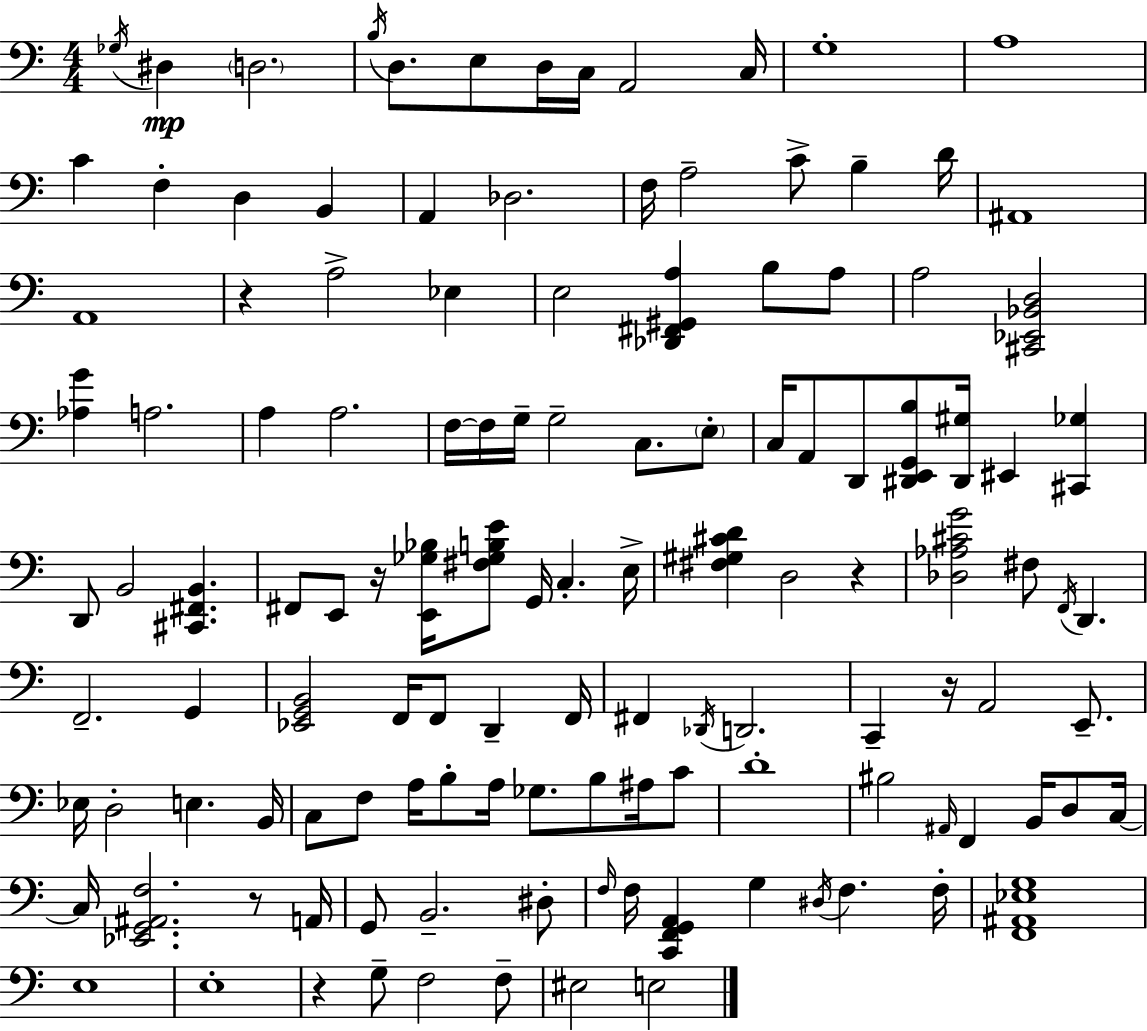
{
  \clef bass
  \numericTimeSignature
  \time 4/4
  \key a \minor
  \acciaccatura { ges16 }\mp dis4 \parenthesize d2. | \acciaccatura { b16 } d8. e8 d16 c16 a,2 c16 | g1-. | a1 | \break c'4 f4-. d4 b,4 | a,4 des2. | f16 a2-- c'8-> b4-- d'16 | ais,1 | \break a,1 | r4 a2-> ees4 | e2 <des, fis, gis, a>4 b8 a8 | a2 <cis, ees, bes, d>2 | \break <aes g'>4 a2. | a4 a2. | f16~ f16 g16-- g2-- c8. \parenthesize e8-. | c16 a,8 d,8 <dis, e, g, b>8 <dis, gis>16 eis,4 <cis, ges>4 | \break d,8 b,2 <cis, fis, b,>4. | fis,8 e,8 r16 <e, ges bes>16 <fis ges b e'>8 g,16 c4.-. e16-> | <fis gis cis' d'>4 d2 r4 | <des aes cis' g'>2 fis8 \acciaccatura { f,16 } d,4. | \break f,2.-- g,4 | <ees, g, b,>2 f,16 f,8 d,4-- f,16 | fis,4 \acciaccatura { des,16 } d,2. | c,4-- r16 a,2 e,8.-- | \break ees16 d2-. e4. b,16 | c8 f8 a16 b8-. a16 ges8. b8 ais16 c'8 | d'1-. | bis2 \grace { ais,16 } f,4 b,16 d8 c16~ | \break c16 <ees, g, ais, f>2. r8 a,16 | g,8 b,2.-- dis8-. | \grace { f16 } f16 <c, f, g, a,>4 g4 \acciaccatura { dis16 } f4. f16-. | <f, ais, ees g>1 | \break e1 | e1-. | r4 g8-- f2 f8-- | eis2 e2 | \break \bar "|."
}